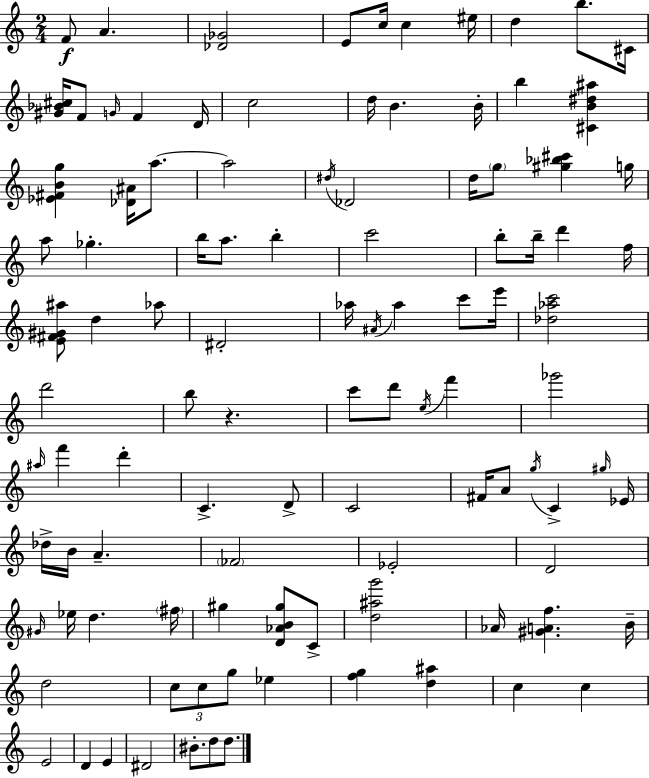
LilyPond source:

{
  \clef treble
  \numericTimeSignature
  \time 2/4
  \key c \major
  f'8\f a'4. | <des' ges'>2 | e'8 c''16 c''4 eis''16 | d''4 b''8. cis'16 | \break <gis' bes' cis''>16 f'8 \grace { g'16 } f'4 d'16 | c''2 | d''16 b'4. b'16-. | b''4 <cis' b' dis'' ais''>4 | \break <ees' fis' b' g''>4 <des' ais'>16 a''8.~ | a''2 | \acciaccatura { dis''16 } des'2 | d''16 \parenthesize g''8 <gis'' bes'' cis'''>4 g''16 | \break a''8 ges''4.-. | b''16 a''8. b''4-. | c'''2 | b''8-. b''16-- d'''4 f''16 | \break <e' fis' gis' ais''>8 d''4 aes''8 | dis'2-. | aes''16 \acciaccatura { ais'16 } aes''4 c'''8 e'''16 | <des'' aes'' c'''>2 | \break d'''2 | b''8 r4. | c'''8 d'''8 \acciaccatura { e''16 } f'''4 | ges'''2 | \break \grace { ais''16 } f'''4 d'''4-. | c'4.-> d'8-> | c'2 | fis'16 a'8 \acciaccatura { g''16 } c'4-> \grace { gis''16 } ees'16 | \break des''16-> b'16 a'4.-- | \parenthesize fes'2 | ees'2-. | d'2 | \break \grace { gis'16 } ees''16 d''4. \parenthesize fis''16 | gis''4 <d' aes' b' gis''>8 c'8-> | <d'' ais'' g'''>2 | aes'16 <gis' a' f''>4. b'16-- | \break d''2 | \tuplet 3/2 { c''8 c''8 g''8 } ees''4 | <f'' g''>4 <d'' ais''>4 | c''4 c''4 | \break e'2 | d'4 e'4 | dis'2 | bis'8.-. d''8 d''8. | \break \bar "|."
}